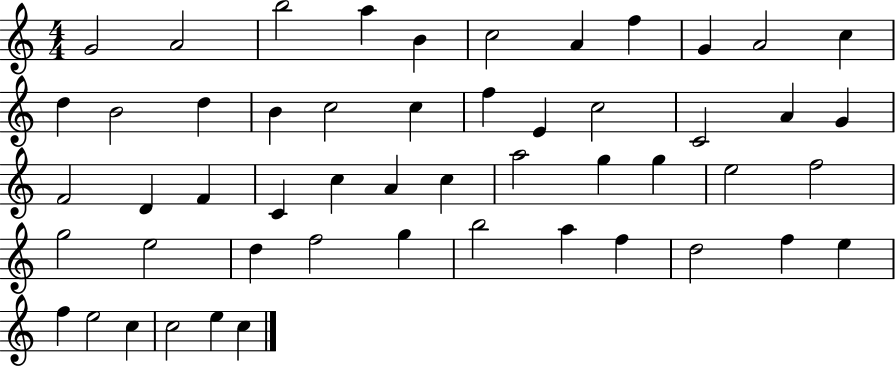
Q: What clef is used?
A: treble